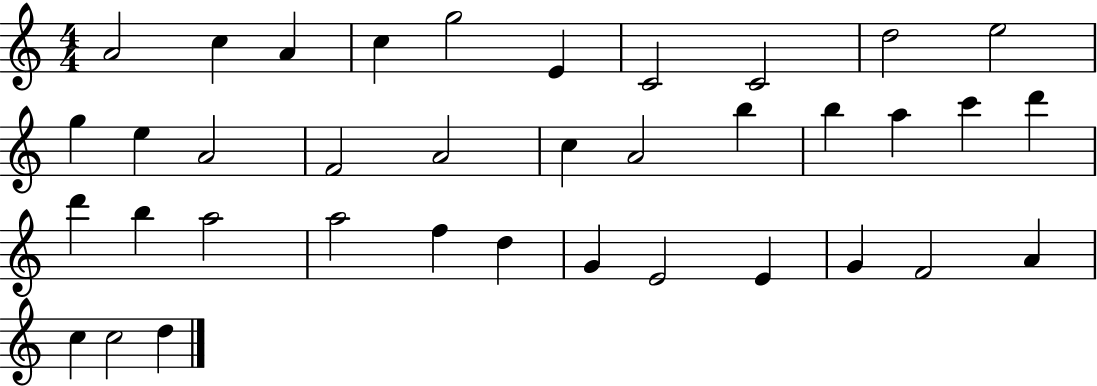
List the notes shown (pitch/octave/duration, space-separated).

A4/h C5/q A4/q C5/q G5/h E4/q C4/h C4/h D5/h E5/h G5/q E5/q A4/h F4/h A4/h C5/q A4/h B5/q B5/q A5/q C6/q D6/q D6/q B5/q A5/h A5/h F5/q D5/q G4/q E4/h E4/q G4/q F4/h A4/q C5/q C5/h D5/q